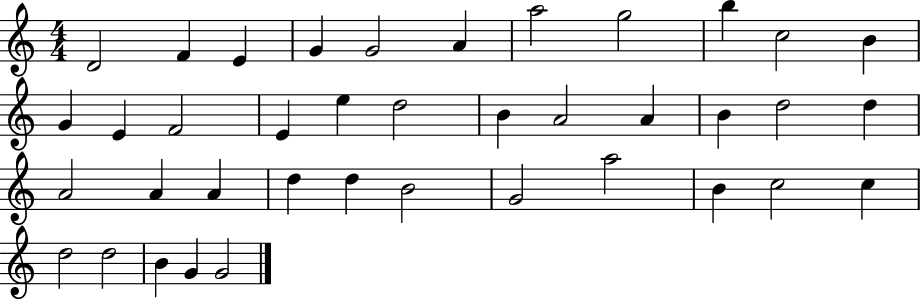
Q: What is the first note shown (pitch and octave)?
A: D4